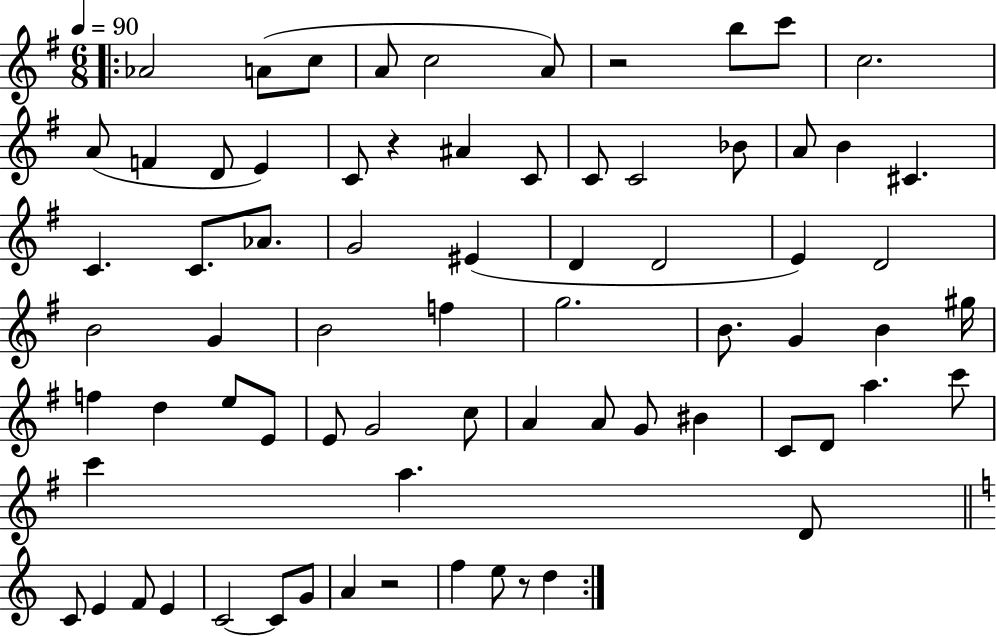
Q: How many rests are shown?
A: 4